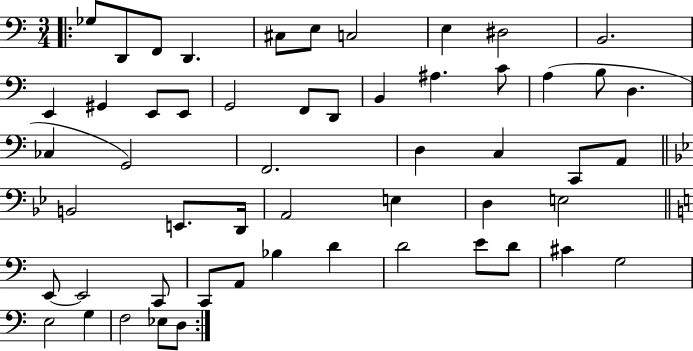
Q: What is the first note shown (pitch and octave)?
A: Gb3